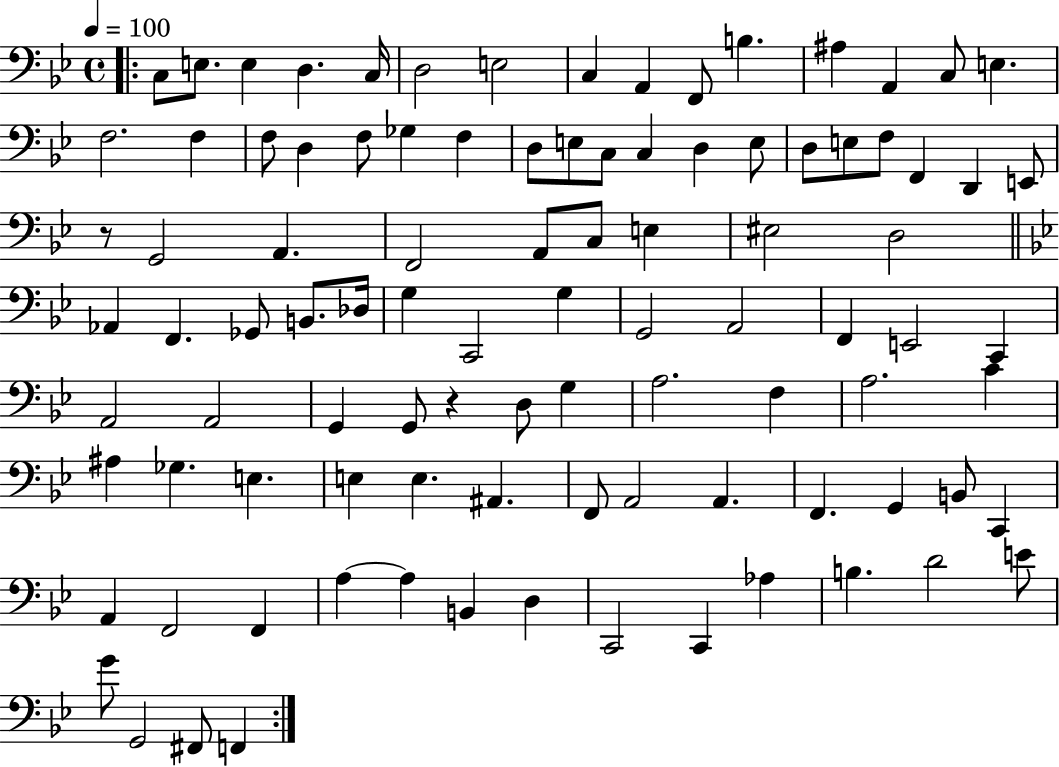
X:1
T:
M:C
L:1/8
Q:1/4=100
K:Bb clef=bass
|: C, =E,3/2 =E,2 D,3 C,/2 | D,4 =E,4 | C,2 A,,2 F,, =B,3 | ^A,2 =A,,2 C, =E,3 |
F,6 F,2 | F, D,2 F, _G,2 F,2 | D, =E, C, C,2 D,2 =E, | D, =E, F, F,,2 D,,2 =E,, |
z G,,4 A,,3 | F,,4 A,, C, =E,2 | ^E,4 D,4 ||
K:Bb clef=bass
_A,,2 F,,3 _G,, =B,,3/2 _D,/2 | G,2 C,,4 G,2 | G,,4 A,,4 | F,,2 =E,,4 C,,2 |
A,,4 A,,4 | G,,2 G,, z2 D, G,2 | A,6 F,2 | A,6 C2 |
^A,2 _G,3 =E,3 | =E,2 =E,3 ^A,,3 | F,, A,,4 A,,3 | F,,3 G,,2 =B,, C,,2 |
A,,2 F,,4 F,,2 | A,2- A,2 =B,,2 D,2 | C,,4 C,,2 _A,2 | =B,3 D4 =E |
G G,,4 ^F,, =F,,2 :|